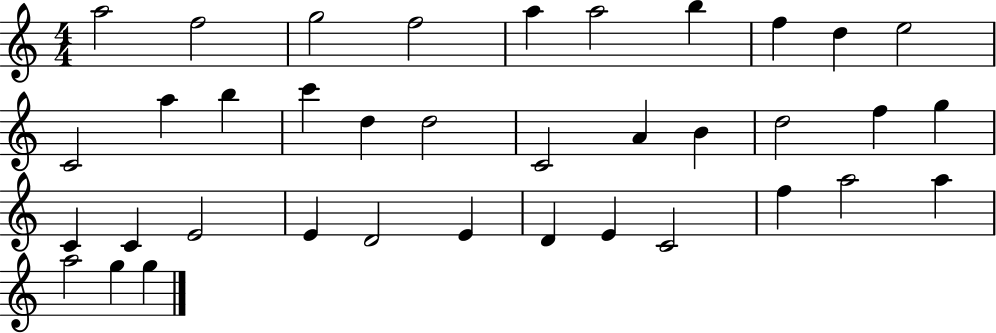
A5/h F5/h G5/h F5/h A5/q A5/h B5/q F5/q D5/q E5/h C4/h A5/q B5/q C6/q D5/q D5/h C4/h A4/q B4/q D5/h F5/q G5/q C4/q C4/q E4/h E4/q D4/h E4/q D4/q E4/q C4/h F5/q A5/h A5/q A5/h G5/q G5/q